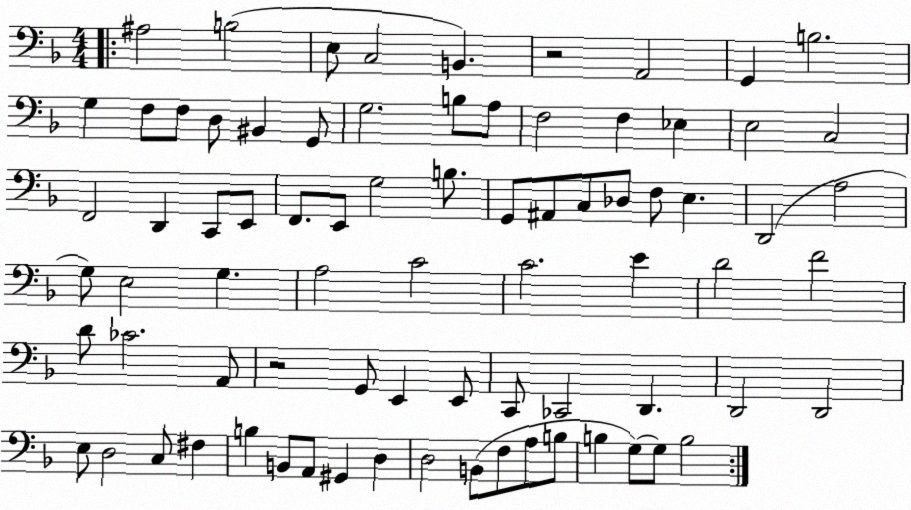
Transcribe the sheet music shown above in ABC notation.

X:1
T:
M:4/4
L:1/8
K:F clef=bass
|: ^A,4 (=B,4 | E, C,4 =B,,3) | z4 A,,4 | G,,2 =B,6 |
G,2 F, F, D, ^B,,2 G,, | G,6 =B, A, | F,4 F,2 _E,2 | E,4 C,4 |
F,,4 D,,2 C,, E,, | F,,3/2 E,, G,4 =B,3/2 | G,, ^A,, C, _D, F, E,3 | (D,,4 A,4 |
G,) E,4 G,3 | A,4 C4 | C6 E2 | D4 F4 |
D _C6 A,, | z4 G,, E,,2 E,, | C,, _C,,4 D,,3 | D,,4 D,,4 |
E, D,4 C, ^F,2 | =B,2 =B,, A,, ^G,,2 D,2 | D,4 (=B,, F, A, =B, | =B,2 G,-) G, =B,4 :|